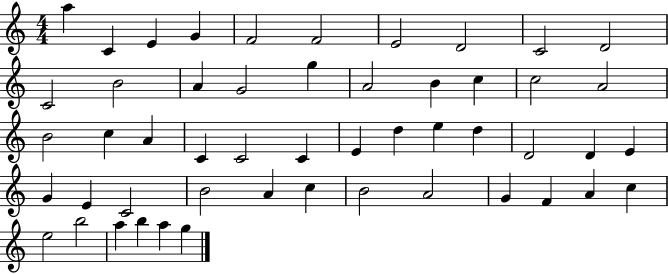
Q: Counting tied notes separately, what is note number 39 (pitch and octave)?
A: C5